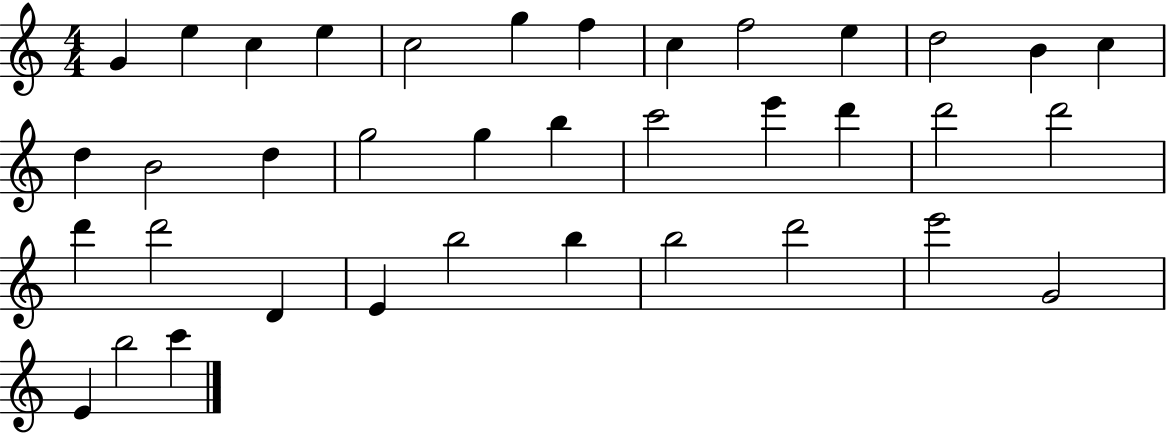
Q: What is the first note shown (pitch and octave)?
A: G4